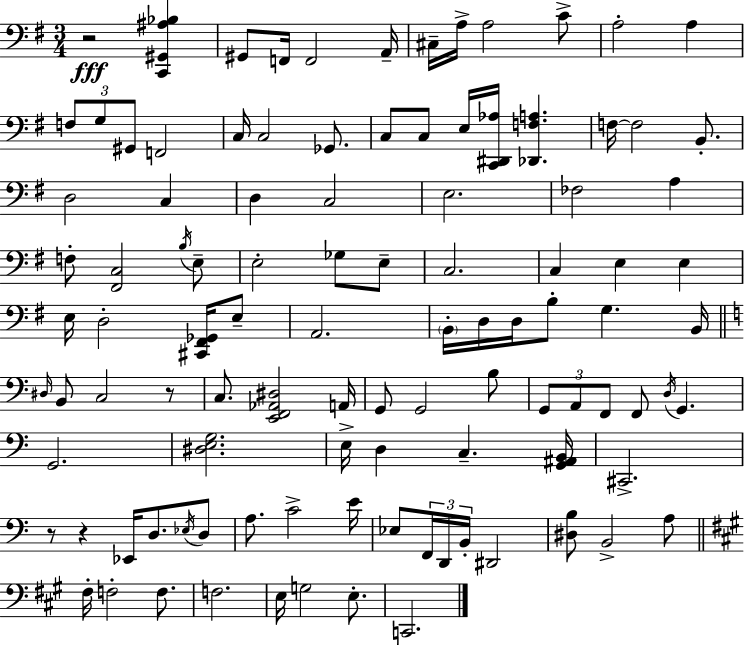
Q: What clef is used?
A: bass